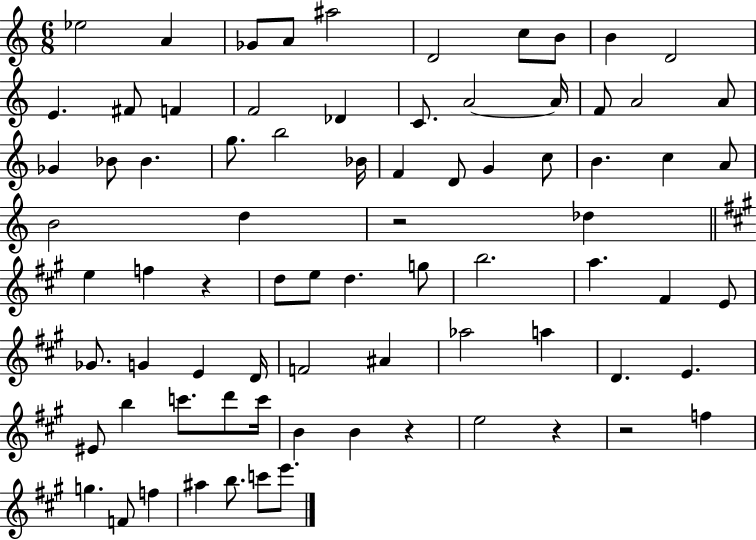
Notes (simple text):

Eb5/h A4/q Gb4/e A4/e A#5/h D4/h C5/e B4/e B4/q D4/h E4/q. F#4/e F4/q F4/h Db4/q C4/e. A4/h A4/s F4/e A4/h A4/e Gb4/q Bb4/e Bb4/q. G5/e. B5/h Bb4/s F4/q D4/e G4/q C5/e B4/q. C5/q A4/e B4/h D5/q R/h Db5/q E5/q F5/q R/q D5/e E5/e D5/q. G5/e B5/h. A5/q. F#4/q E4/e Gb4/e. G4/q E4/q D4/s F4/h A#4/q Ab5/h A5/q D4/q. E4/q. E#4/e B5/q C6/e. D6/e C6/s B4/q B4/q R/q E5/h R/q R/h F5/q G5/q. F4/e F5/q A#5/q B5/e. C6/e E6/e.